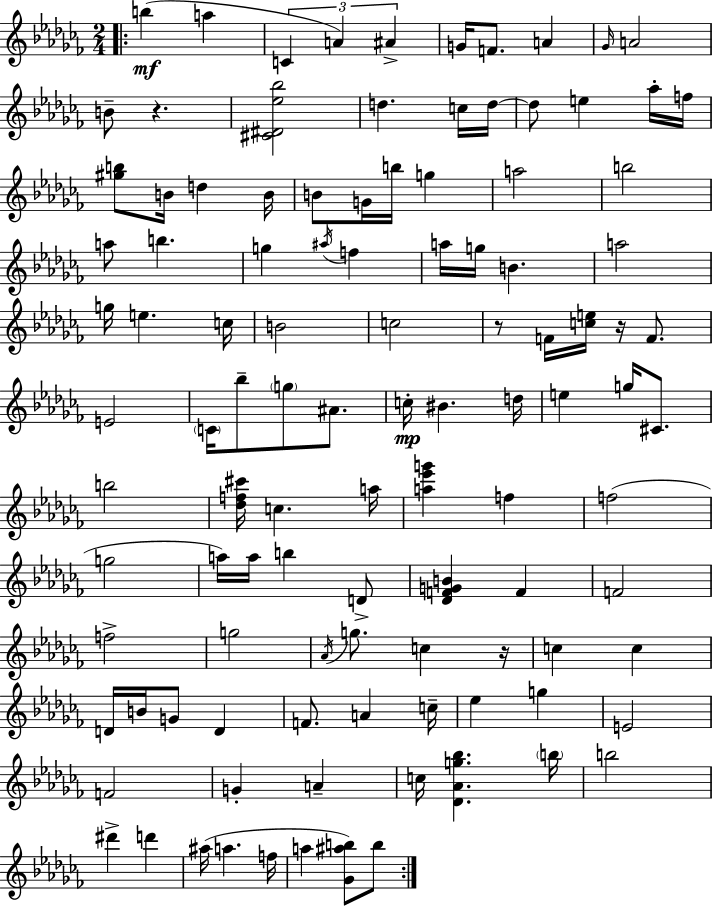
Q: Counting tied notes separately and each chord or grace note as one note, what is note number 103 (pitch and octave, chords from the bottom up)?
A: [Gb4,A#5,B5]